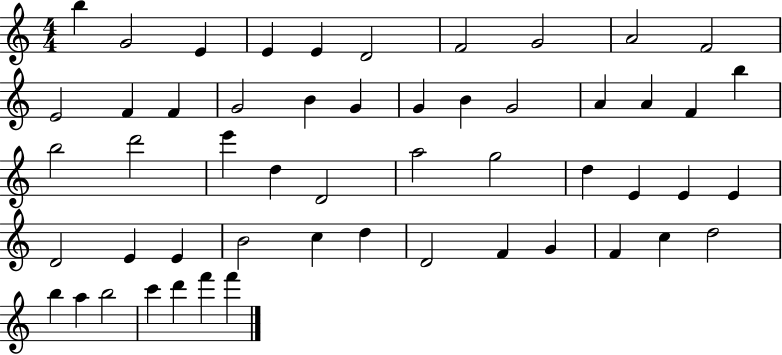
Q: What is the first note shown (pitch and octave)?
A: B5